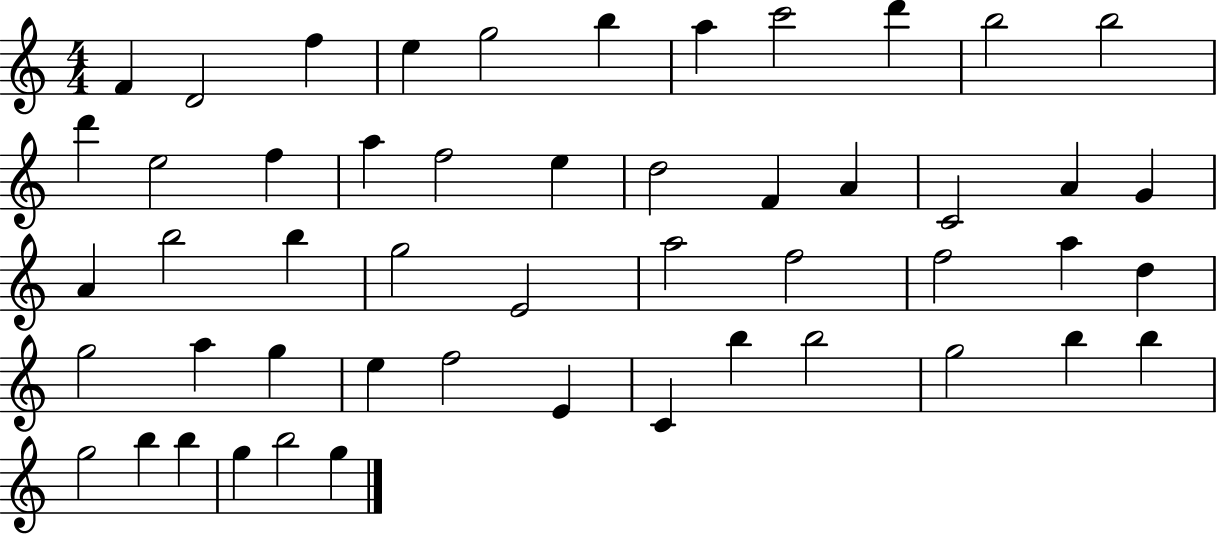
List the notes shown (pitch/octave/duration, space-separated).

F4/q D4/h F5/q E5/q G5/h B5/q A5/q C6/h D6/q B5/h B5/h D6/q E5/h F5/q A5/q F5/h E5/q D5/h F4/q A4/q C4/h A4/q G4/q A4/q B5/h B5/q G5/h E4/h A5/h F5/h F5/h A5/q D5/q G5/h A5/q G5/q E5/q F5/h E4/q C4/q B5/q B5/h G5/h B5/q B5/q G5/h B5/q B5/q G5/q B5/h G5/q